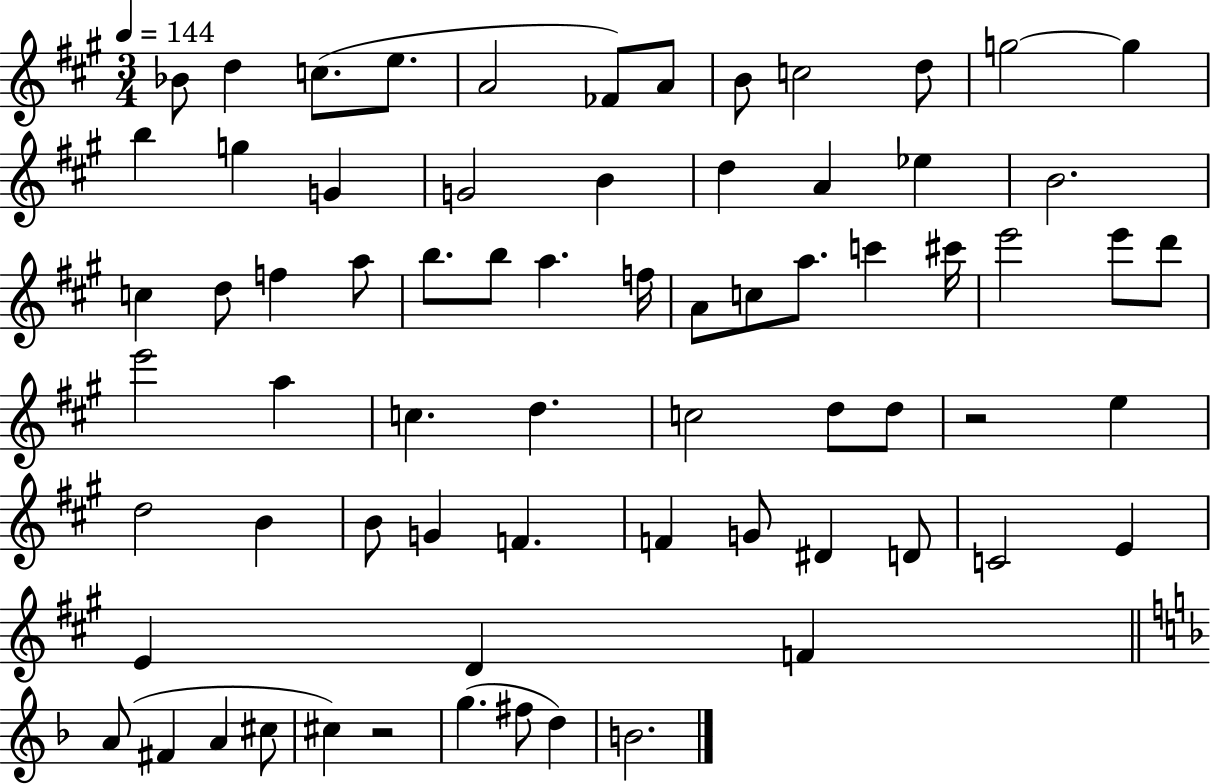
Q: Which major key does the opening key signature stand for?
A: A major